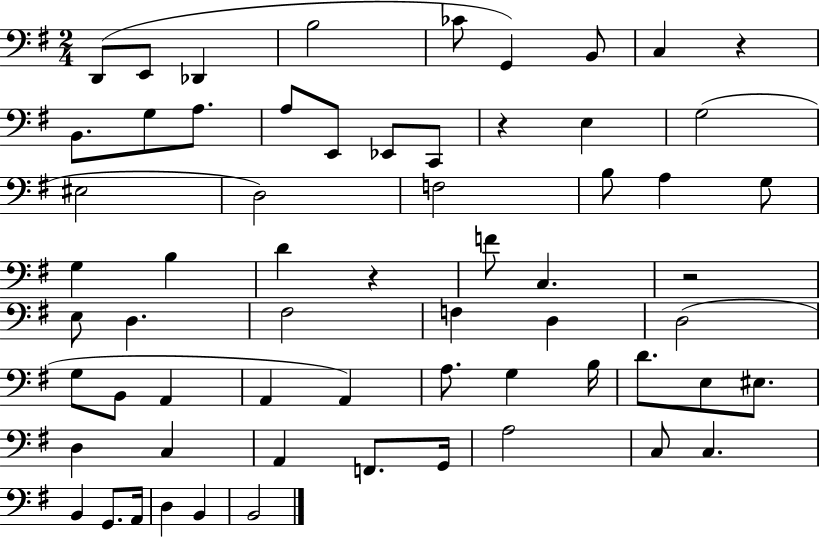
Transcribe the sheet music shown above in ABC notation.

X:1
T:
M:2/4
L:1/8
K:G clef=bass
(D,, E,, _D,,2 | B,4 | _C G,,2) B,, | C,2 z2 |
B,,3/2 G, A,3/2 | A, E,, _E,, C,, | z2 E,2 | (G,4 |
^E,4 | D,4) | =F,4 | B, A,2 G, |
G,2 B,2 | D2 z2 | =F C,3 | z4 |
E, D,3 | F,4 | =F,2 D,2 | (D,4 |
G, B,, A,,2 | A,,2 A,,2) | A,3/2 G,2 B,/2 | D3/2 E, ^E,3/2 |
D,2 C,2 | A,,2 =F,,3/2 G,,/2 | A,4 | C, C,3 |
B,,2 G,,3/2 A,,/2 | D,2 B,,2 | B,,4 |]